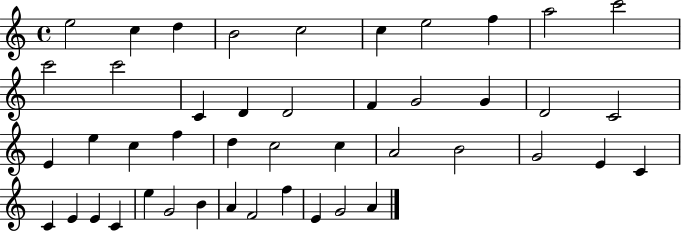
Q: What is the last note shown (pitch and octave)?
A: A4